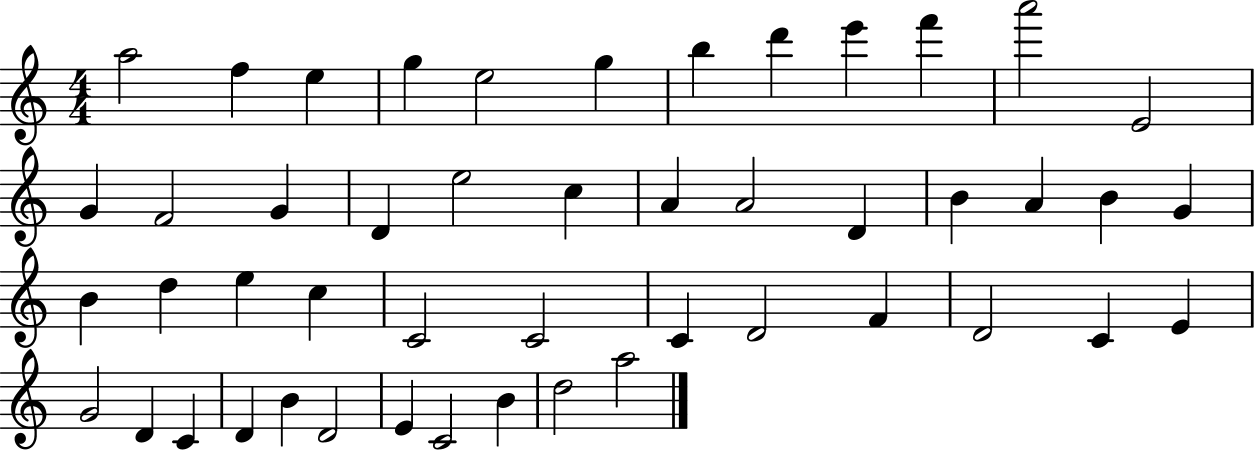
{
  \clef treble
  \numericTimeSignature
  \time 4/4
  \key c \major
  a''2 f''4 e''4 | g''4 e''2 g''4 | b''4 d'''4 e'''4 f'''4 | a'''2 e'2 | \break g'4 f'2 g'4 | d'4 e''2 c''4 | a'4 a'2 d'4 | b'4 a'4 b'4 g'4 | \break b'4 d''4 e''4 c''4 | c'2 c'2 | c'4 d'2 f'4 | d'2 c'4 e'4 | \break g'2 d'4 c'4 | d'4 b'4 d'2 | e'4 c'2 b'4 | d''2 a''2 | \break \bar "|."
}